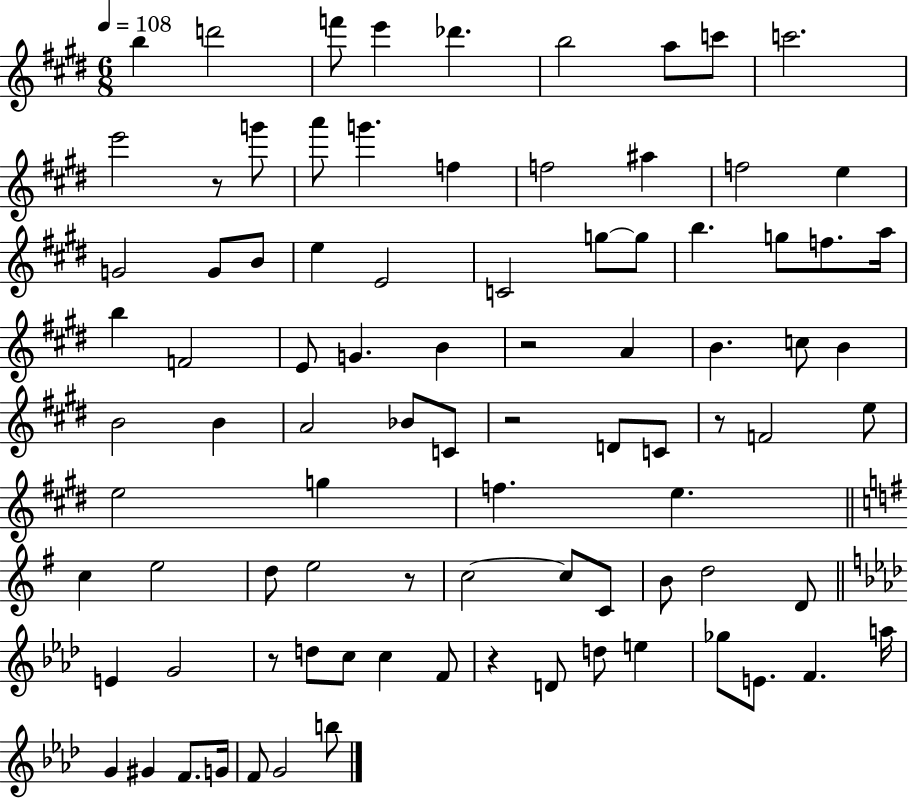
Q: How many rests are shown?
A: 7